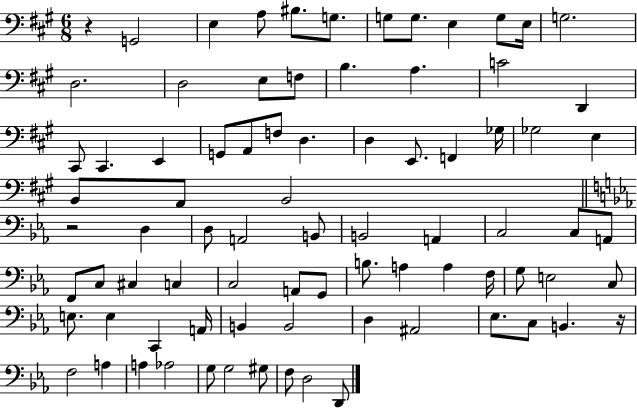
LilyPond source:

{
  \clef bass
  \numericTimeSignature
  \time 6/8
  \key a \major
  r4 g,2 | e4 a8 bis8. g8. | g8 g8. e4 g8 e16 | g2. | \break d2. | d2 e8 f8 | b4. a4. | c'2 d,4 | \break cis,8 cis,4. e,4 | g,8 a,8 f8 d4. | d4 e,8. f,4 ges16 | ges2 e4 | \break b,8 a,8 b,2 | \bar "||" \break \key c \minor r2 d4 | d8 a,2 b,8 | b,2 a,4 | c2 c8 a,8 | \break f,8 c8 cis4 c4 | c2 a,8 g,8 | b8. a4 a4 f16 | g8 e2 c8 | \break e8. e4 c,4 a,16 | b,4 b,2 | d4 ais,2 | ees8. c8 b,4. r16 | \break f2 a4 | a4 aes2 | g8 g2 gis8 | f8 d2 d,8 | \break \bar "|."
}